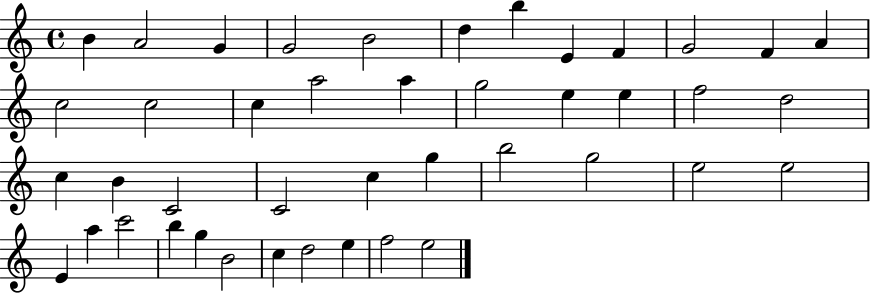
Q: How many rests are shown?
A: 0